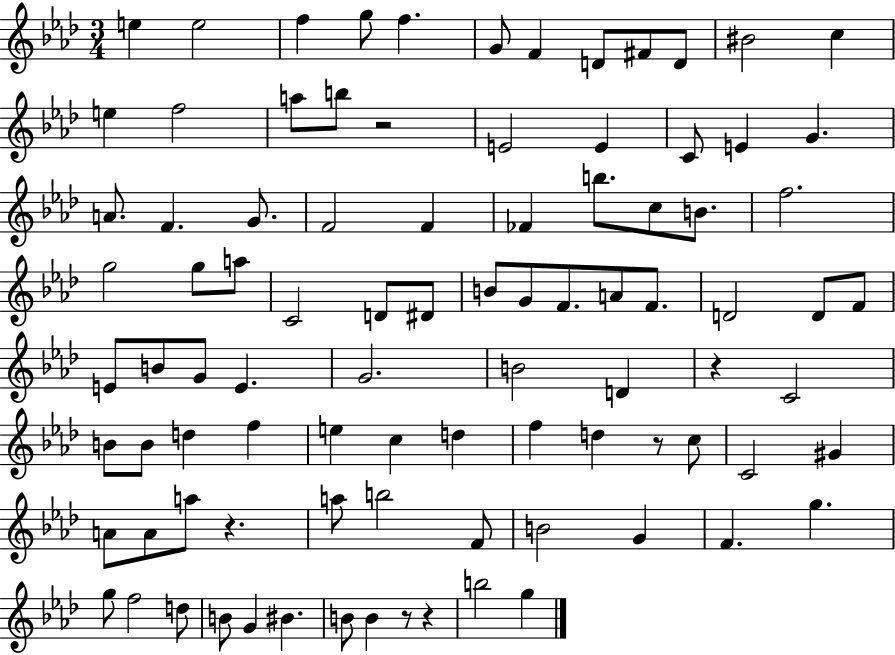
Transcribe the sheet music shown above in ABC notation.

X:1
T:
M:3/4
L:1/8
K:Ab
=e2 =e4 | f2 g f3 | G F2 =D ^F =D | ^B4 c2 |
=e2 f4 | =a =b z4 | =E4 =E2 | C =E2 G3 |
=A3/2 F3 G3/2 | F4 F2 | _F2 =b3/2 c =B3/2 | f6 |
g4 g =a | C4 =D ^D | =B G F3/2 =A F3/2 | =D4 =D F |
=E =B G =E3 | G6 | =B4 =D2 | z2 C4 |
=B =B =d2 f2 | =e2 c2 =d2 | f2 =d2 z c | C4 ^G2 |
=A =A =a z3 | =a =b4 F | =B4 G2 | F3 g3 |
g f4 =d | =B G2 ^B3 | =B =B2 z z2 | =b4 g2 |]